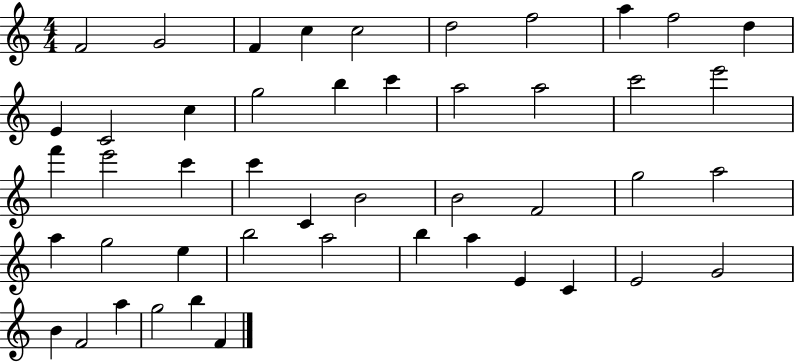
{
  \clef treble
  \numericTimeSignature
  \time 4/4
  \key c \major
  f'2 g'2 | f'4 c''4 c''2 | d''2 f''2 | a''4 f''2 d''4 | \break e'4 c'2 c''4 | g''2 b''4 c'''4 | a''2 a''2 | c'''2 e'''2 | \break f'''4 e'''2 c'''4 | c'''4 c'4 b'2 | b'2 f'2 | g''2 a''2 | \break a''4 g''2 e''4 | b''2 a''2 | b''4 a''4 e'4 c'4 | e'2 g'2 | \break b'4 f'2 a''4 | g''2 b''4 f'4 | \bar "|."
}